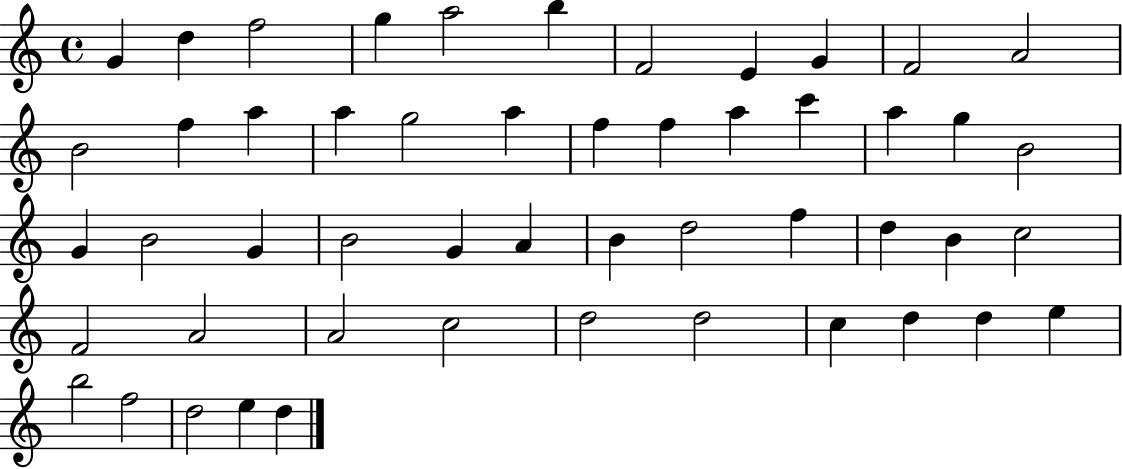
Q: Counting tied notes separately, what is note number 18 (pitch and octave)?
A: F5